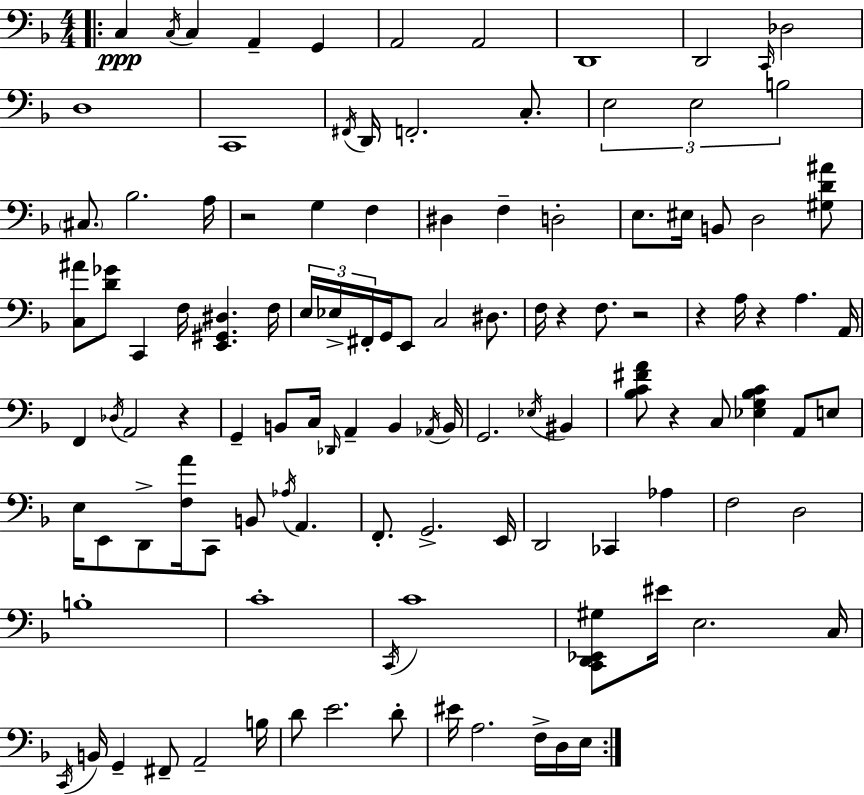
C3/q {C3/s} C3/q A2/q G2/q A2/h A2/h D2/w D2/h {C2/s} Db3/h D3/w C2/w {F#2/s} D2/s F2/h. C3/e. 3(E3/h E3/h B3/h) C#3/e. Bb3/h. A3/s R/h G3/q F3/q D#3/q F3/q D3/h E3/e. E#3/s B2/e D3/h [G#3,D4,A#4]/e [C3,A#4]/e [D4,Gb4]/e C2/q F3/s [E2,G#2,D#3]/q. F3/s 3(E3/s Eb3/s F#2/s) G2/s E2/e C3/h D#3/e. F3/s R/q F3/e. R/h R/q A3/s R/q A3/q. A2/s F2/q {Db3/s} A2/h R/q G2/q B2/e C3/s {Db2/s} A2/q B2/q {Ab2/s} B2/s G2/h. {Eb3/s} B#2/q [Bb3,C4,F#4,A4]/e R/q C3/e [Eb3,G3,Bb3,C4]/q A2/e E3/e E3/s E2/e D2/e [F3,A4]/s C2/e B2/e {Ab3/s} A2/q. F2/e. G2/h. E2/s D2/h Cb2/q Ab3/q F3/h D3/h B3/w C4/w {C2/s} C4/w [C2,D2,Eb2,G#3]/e E#4/s E3/h. C3/s {C2/s} B2/s G2/q F#2/e A2/h B3/s D4/e E4/h. D4/e E#4/s A3/h. F3/s D3/s E3/s